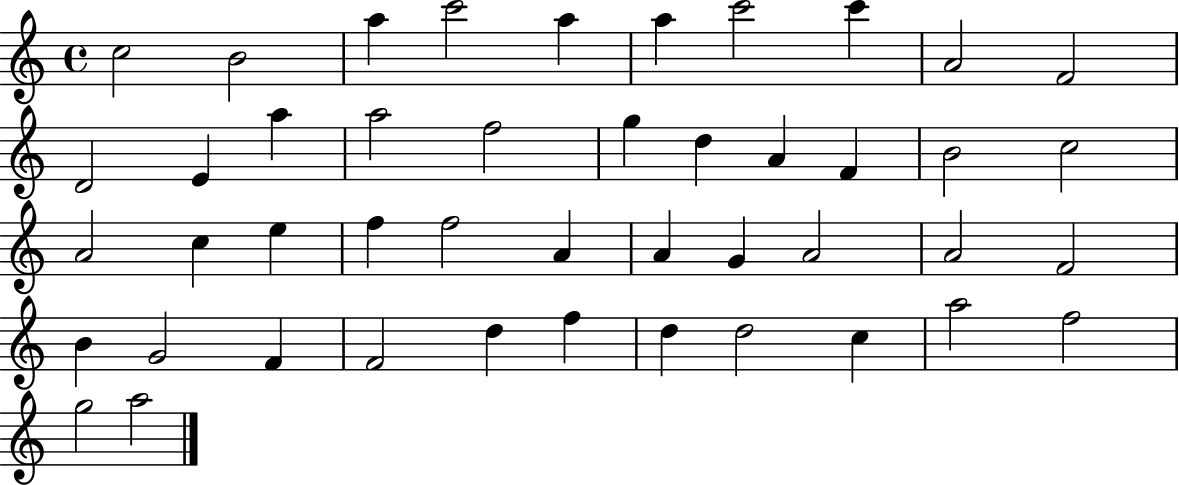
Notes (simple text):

C5/h B4/h A5/q C6/h A5/q A5/q C6/h C6/q A4/h F4/h D4/h E4/q A5/q A5/h F5/h G5/q D5/q A4/q F4/q B4/h C5/h A4/h C5/q E5/q F5/q F5/h A4/q A4/q G4/q A4/h A4/h F4/h B4/q G4/h F4/q F4/h D5/q F5/q D5/q D5/h C5/q A5/h F5/h G5/h A5/h